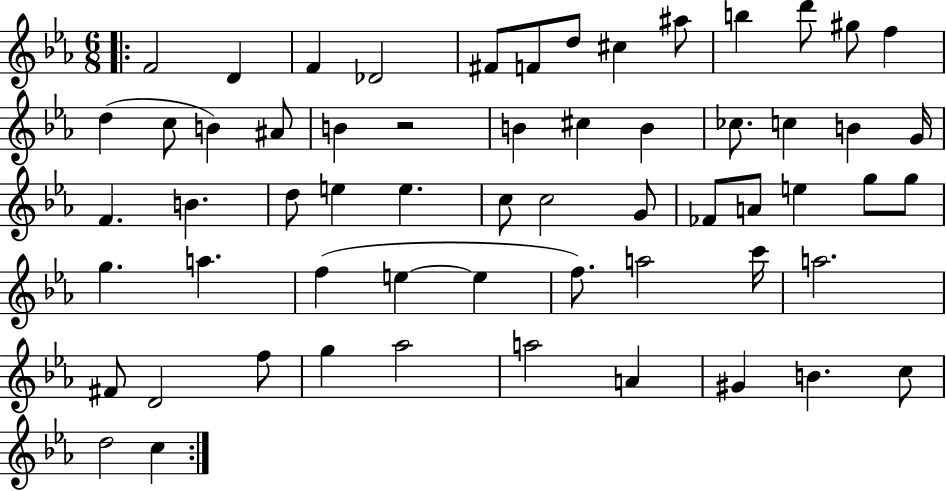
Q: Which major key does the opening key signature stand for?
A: Eb major